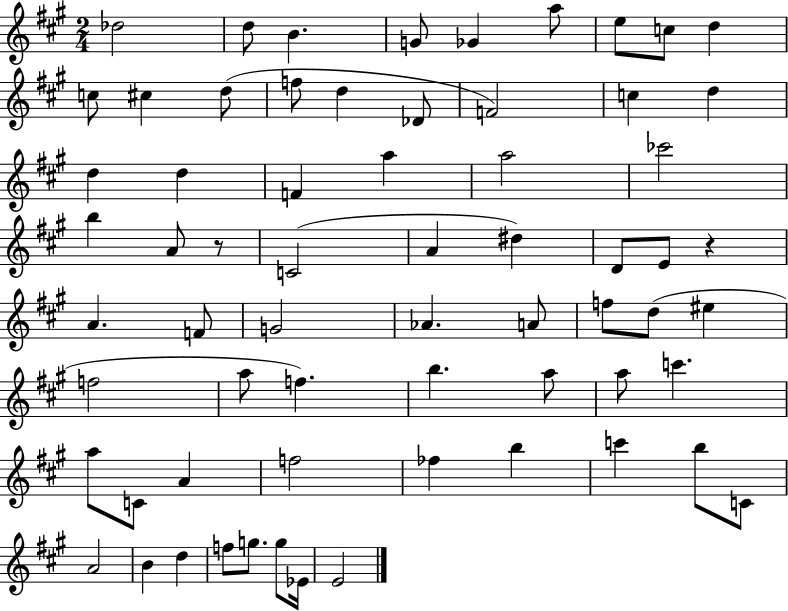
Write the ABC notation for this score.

X:1
T:
M:2/4
L:1/8
K:A
_d4 | d B3 | =G _G2 a | e =c d2 |
=c ^c2 (d | =f d2 _D | =F4) | =c2 d2 |
d2 d2 | =F2 a2 | a4 | _c'4 |
b2 A z | (=C4 | A2 ^d2) | D E z2 |
A3 =F | =G4 | _A3 =A | =f (d ^e2 |
=f4 | a =f3) | b3 a | a =c'3 |
a =C A2 | =f4 | _f2 b2 | =c'2 b =C |
A4 | B2 d2 | =f =g3/2 =g _E/2 | E4 |]